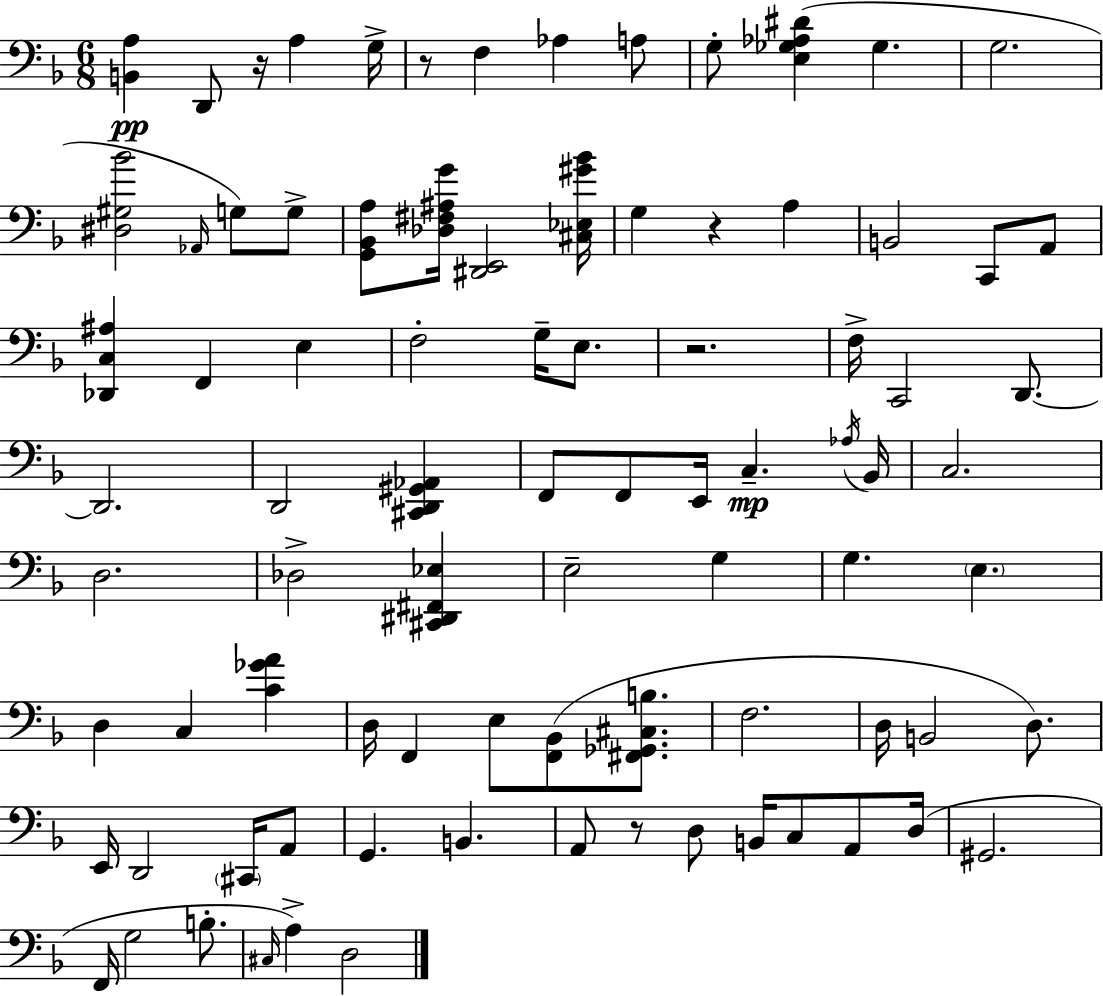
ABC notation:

X:1
T:
M:6/8
L:1/8
K:F clef=bass
!pp![=B,,A,]2 D,, z/2 A,2 !accent!G,/2 | z F,2 _A,2 =A, | .G, ([E,_G,_A,^D]2 _G,3 | G,6 |
[^D,^G,B]4 {_A,,/2} =G,) !accent!=G, | [G,,B,,A,] [_D,^F,^A,G]/2 [^D,,E,,]4 [^C,_E,^GB]/2 | G,2 z2 A,2 | =B,,4 C,, A,, |
[_D,,C,^A,]2 F,,2 E,2 | .F,4 !tenuto!G,/2 E,3/2 | z6 | !accent!F,/2 C,,4 D,,3/2- |
D,,6 | D,,4 [^C,,D,,^G,,_A,,]2 | F,, F,, E,,/2 !mp!!tenuto!C,3 {/_A,/2} B,,/2 | C,6 |
D,6 | !accent!_D,4 [^C,,^D,,^F,,_E,]2 | !tenuto!E,4 G,2 | G,3 E,3 |
D,2 C,2 [C_GA]2 | D,/2 F,,2 E, ([F,,B,,] [^F,,_G,,^C,=B,]3/2 | F,6 | D,/2 =B,,4 D,3/2) |
E,,/2 D,,4 ^C,,/2 A,, | G,,3 =B,,3 | A,, z D, =B,,/2 C, A,, (D,/2 | ^G,,6 |
F,,/2 G,4 .=B,3/2 | {^C,/2} !accent!A,2) D,4 |]